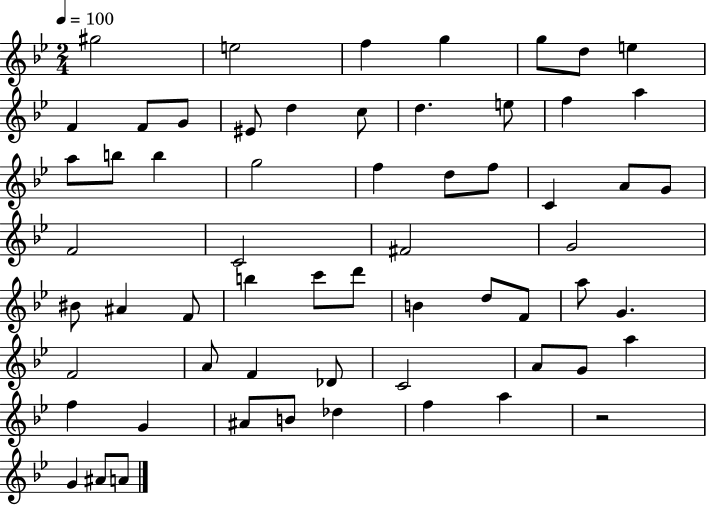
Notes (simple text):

G#5/h E5/h F5/q G5/q G5/e D5/e E5/q F4/q F4/e G4/e E#4/e D5/q C5/e D5/q. E5/e F5/q A5/q A5/e B5/e B5/q G5/h F5/q D5/e F5/e C4/q A4/e G4/e F4/h C4/h F#4/h G4/h B#4/e A#4/q F4/e B5/q C6/e D6/e B4/q D5/e F4/e A5/e G4/q. F4/h A4/e F4/q Db4/e C4/h A4/e G4/e A5/q F5/q G4/q A#4/e B4/e Db5/q F5/q A5/q R/h G4/q A#4/e A4/e